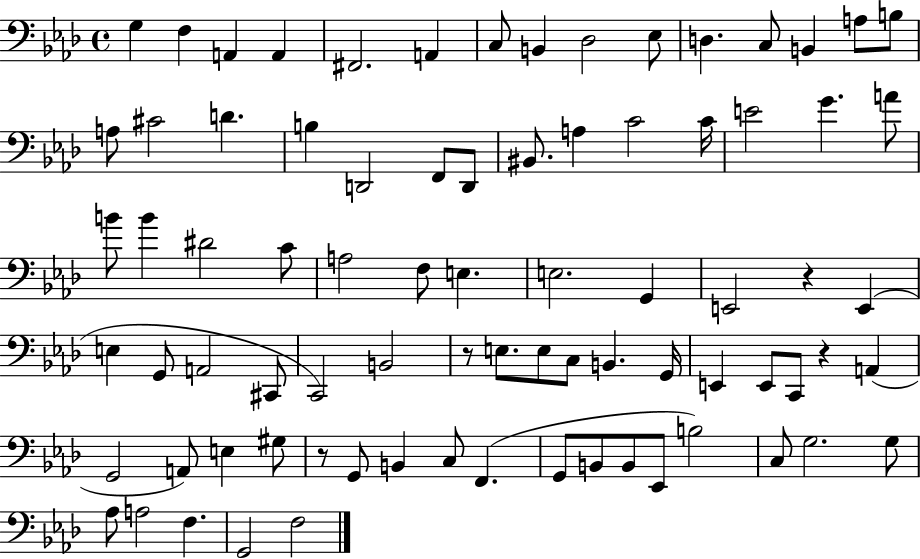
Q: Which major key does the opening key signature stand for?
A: Ab major